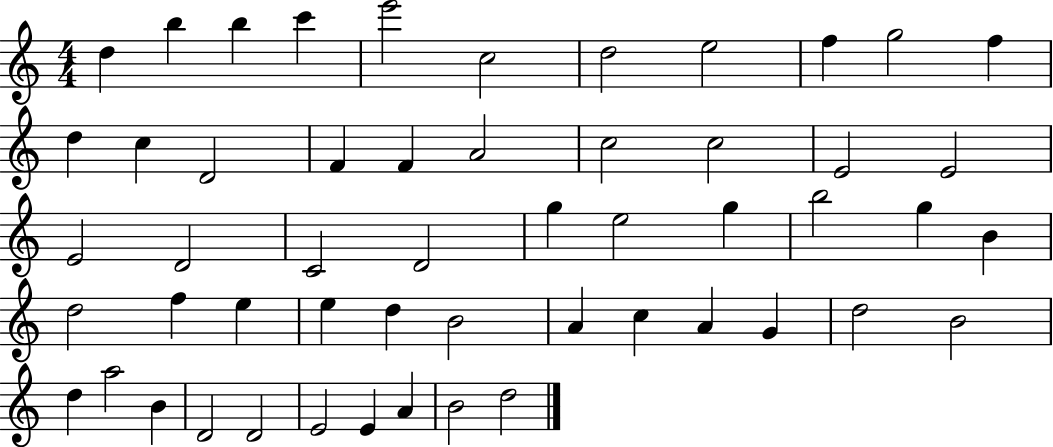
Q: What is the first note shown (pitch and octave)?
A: D5